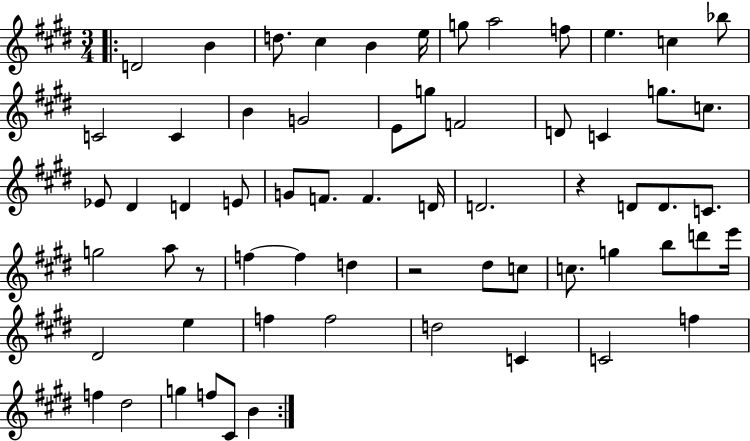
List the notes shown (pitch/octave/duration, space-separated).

D4/h B4/q D5/e. C#5/q B4/q E5/s G5/e A5/h F5/e E5/q. C5/q Bb5/e C4/h C4/q B4/q G4/h E4/e G5/e F4/h D4/e C4/q G5/e. C5/e. Eb4/e D#4/q D4/q E4/e G4/e F4/e. F4/q. D4/s D4/h. R/q D4/e D4/e. C4/e. G5/h A5/e R/e F5/q F5/q D5/q R/h D#5/e C5/e C5/e. G5/q B5/e D6/e E6/s D#4/h E5/q F5/q F5/h D5/h C4/q C4/h F5/q F5/q D#5/h G5/q F5/e C#4/e B4/q